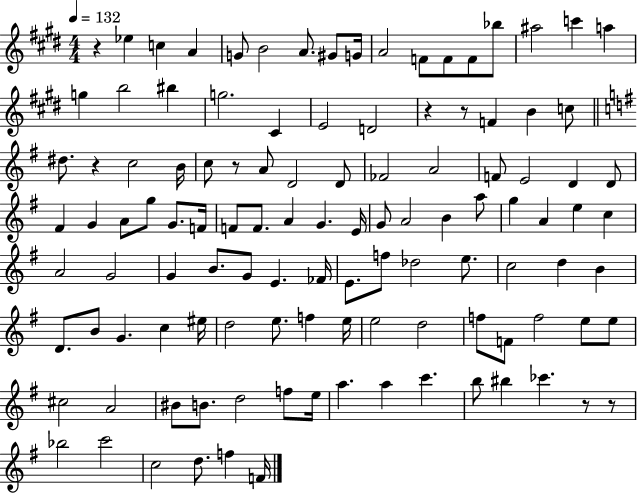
X:1
T:
M:4/4
L:1/8
Q:1/4=132
K:E
z2 _e2 =c2 A2 | =G B4 A3/2 ^G =G/2 | A4 =F =F =F _b | ^a4 =c'2 =a2 |
=g2 b4 ^b2 | =g6 C2 | E4 =D4 | z2 z =F2 B2 =c ||
K:Em
^d3/2 z2 c4 B/2 | c z A D4 D | _F4 A4 | =F E4 D2 D |
F2 G2 A g G3/2 =F/2 | =F =F3/2 A2 G3 E/2 | G A4 B2 a | g2 A2 e2 c2 |
A4 G4 | G2 B3/2 G E3 _F/2 | E3/2 =f _d4 e3/2 | c4 d2 B2 |
D3/2 B G3 c2 ^e/2 | d4 e3/2 =f2 e/2 | e4 d4 | =f =F =f4 e e |
^c4 A4 | ^B =B3/2 d4 =f e/2 | a3 a2 c'3 | b ^b2 _c'3 z z |
_b4 c'4 | c4 d3/2 =f2 =F/2 |]